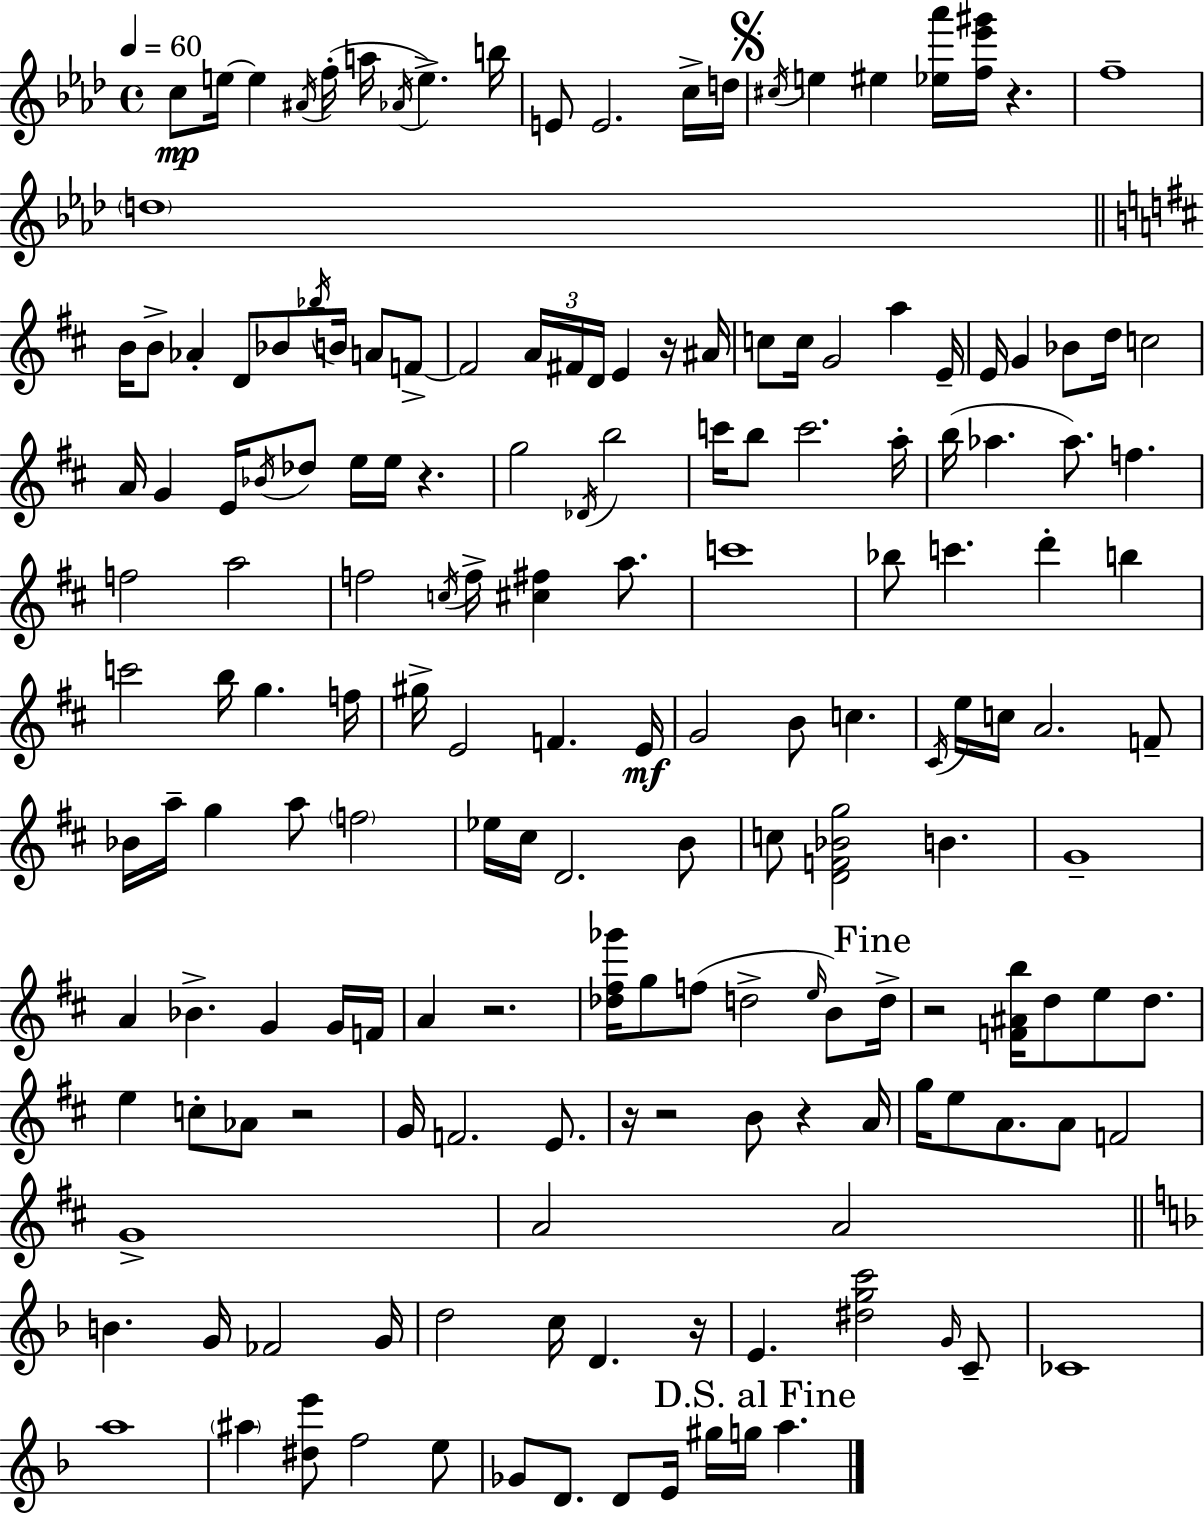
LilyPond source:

{
  \clef treble
  \time 4/4
  \defaultTimeSignature
  \key aes \major
  \tempo 4 = 60
  c''8\mp e''16~ e''4 \acciaccatura { ais'16 }( f''16-. a''16 \acciaccatura { aes'16 } e''4.->) b''16 | e'8 e'2. c''16-> d''16 | \mark \markup { \musicglyph "scripts.segno" } \acciaccatura { cis''16 } e''4 eis''4 <ees'' aes'''>16 <f'' ees''' gis'''>16 r4. | f''1-- | \break \parenthesize d''1 | \bar "||" \break \key d \major b'16 b'8-> aes'4-. d'8 bes'8 \acciaccatura { bes''16 } b'16 a'8 f'8->~ | f'2 \tuplet 3/2 { a'16 fis'16 d'16 } e'4 r16 ais'16 | c''8 c''16 g'2 a''4 e'16-- | e'16 g'4 bes'8 d''16 c''2 | \break a'16 g'4 e'16 \acciaccatura { bes'16 } des''8 e''16 e''16 r4. | g''2 \acciaccatura { des'16 } b''2 | c'''16 b''8 c'''2. a''16-. | b''16( aes''4. aes''8.) f''4. | \break f''2 a''2 | f''2 \acciaccatura { c''16 } f''16-> <cis'' fis''>4 a''8. | c'''1 | bes''8 c'''4. d'''4-. b''4 | \break c'''2 b''16 g''4. f''16 | gis''16-> e'2 f'4. e'16\mf | g'2 b'8 c''4. | \acciaccatura { cis'16 } e''16 c''16 a'2. f'8-- | \break bes'16 a''16-- g''4 a''8 \parenthesize f''2 | ees''16 cis''16 d'2. b'8 | c''8 <d' f' bes' g''>2 b'4. | g'1-- | \break a'4 bes'4.-> g'4 g'16 f'16 | a'4 r2. | <des'' fis'' ges'''>16 g''8 f''8( d''2-> \grace { e''16 }) b'8 d''16-> | \once \override Score.RehearsalMark.break-visibility = #begin-of-line-invisible \once \override Score.RehearsalMark.self-alignment-X = #RIGHT \mark "Fine" r2 <f' ais' b''>16 d''8 e''8 d''8. | \break e''4 c''8-. aes'8 r2 | g'16 f'2. e'8. | r16 r2 b'8 r4 a'16 | g''16 e''8 a'8. a'8 f'2 | \break g'1-> | a'2 a'2 | \bar "||" \break \key f \major b'4. g'16 fes'2 g'16 | d''2 c''16 d'4. r16 | e'4. <dis'' g'' c'''>2 \grace { g'16 } c'8-- | ces'1 | \break a''1 | \parenthesize ais''4 <dis'' e'''>8 f''2 e''8 | ges'8 d'8. d'8 e'16 gis''16 g''16 a''4. | \once \override Score.RehearsalMark.break-visibility = #begin-of-line-invisible \once \override Score.RehearsalMark.self-alignment-X = #RIGHT \mark "D.S. al Fine" \bar "|."
}